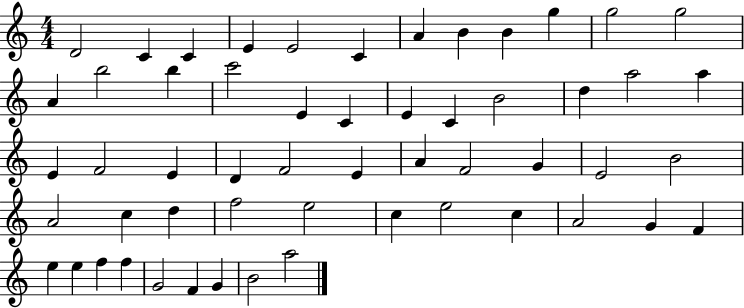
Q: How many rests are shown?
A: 0